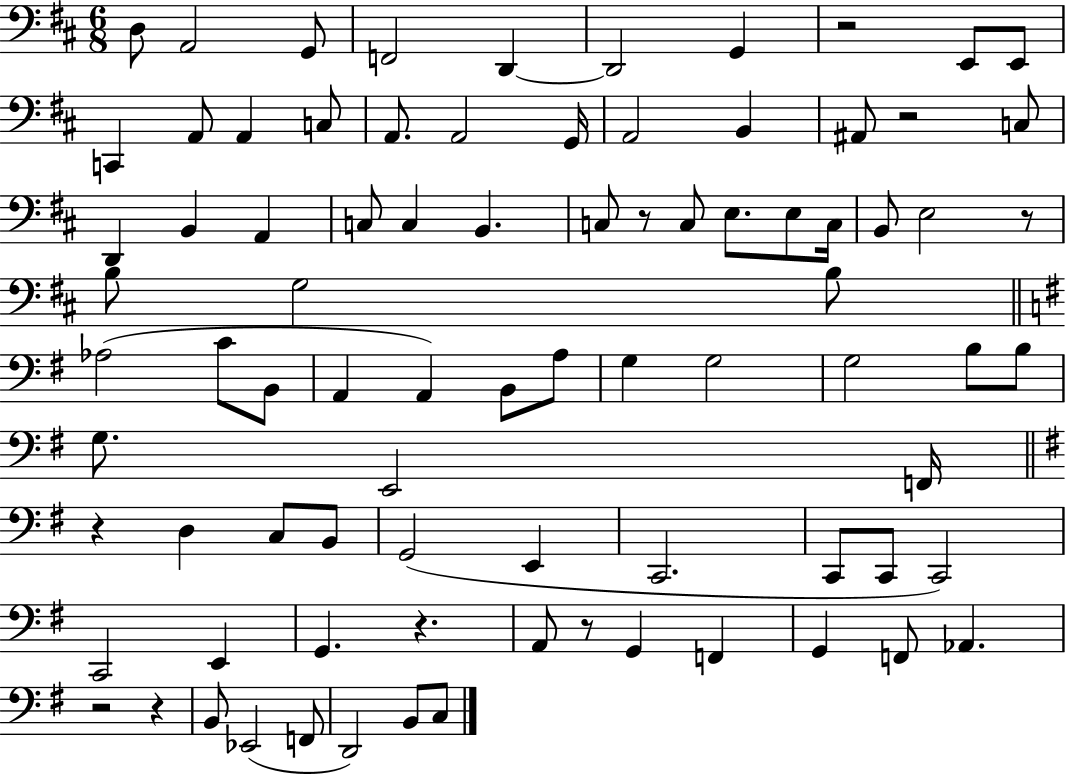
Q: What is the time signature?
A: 6/8